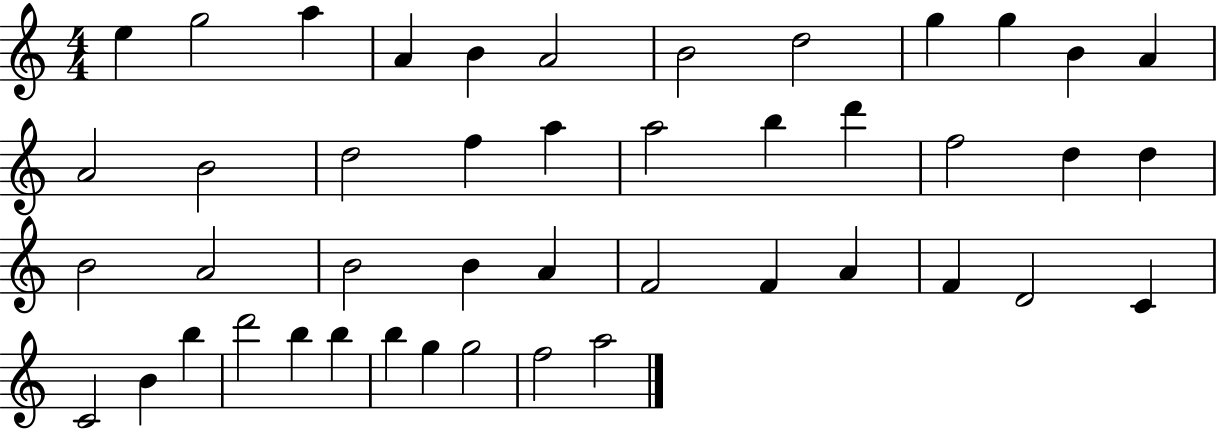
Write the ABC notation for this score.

X:1
T:
M:4/4
L:1/8
K:C
e2 g4 a2 | A2 B2 A4 | B4 d4 | g2 g2 B2 A2 |
A4 B4 | d4 f2 a2 | a4 b2 d'2 | f4 d2 d2 |
B4 A4 | B4 B2 A2 | F4 F2 A2 | F2 D4 C2 |
C4 B2 b2 | d'4 b2 b2 | b2 g2 g4 | f4 a4 |]